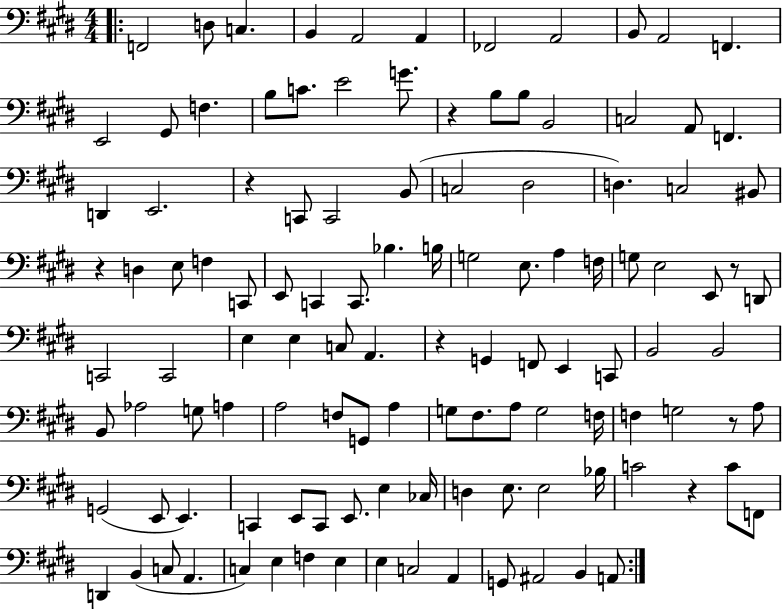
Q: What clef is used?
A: bass